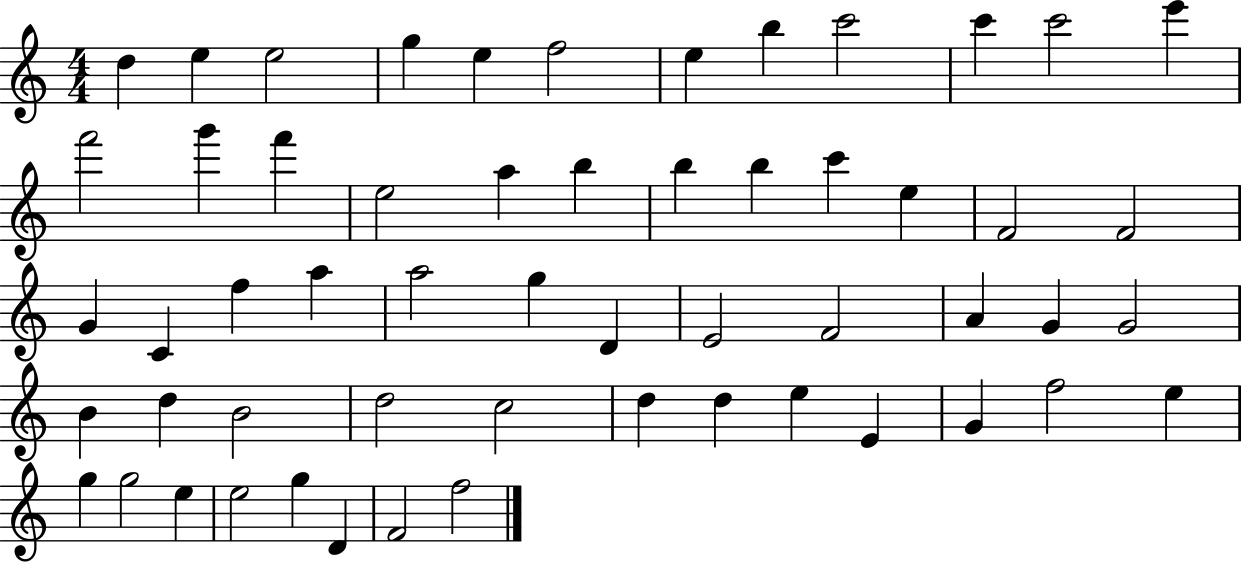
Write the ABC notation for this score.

X:1
T:
M:4/4
L:1/8
K:C
d2 e2 e4 | g2 e2 f4 | e2 b2 c'4 | c'2 c'4 e'2 |
f'4 g'2 f'2 | e4 a2 b2 | b2 b2 c'2 e2 | F4 F4 |
G2 C2 f2 a2 | a4 g2 D2 | E4 F4 | A2 G2 G4 |
B2 d2 B4 | d4 c4 | d2 d2 e2 E2 | G2 f4 e2 |
g2 g4 e2 | e4 g2 D2 | F4 f4 |]